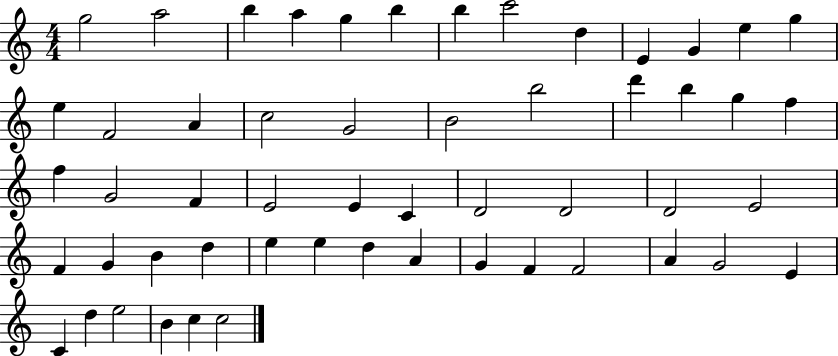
X:1
T:
M:4/4
L:1/8
K:C
g4 a4 | b2 a2 g2 b2 | b2 c'4 d2 | E2 G2 e2 g2 |
e2 F4 A2 | c4 G4 | B4 b4 | d'2 b2 g2 f2 |
f2 G4 F2 | E4 E2 C2 | D4 D4 | D4 E4 |
F2 G2 B2 d2 | e2 e2 d2 A2 | G2 F2 F4 | A2 G4 E2 |
C2 d2 e4 | B2 c2 c4 |]